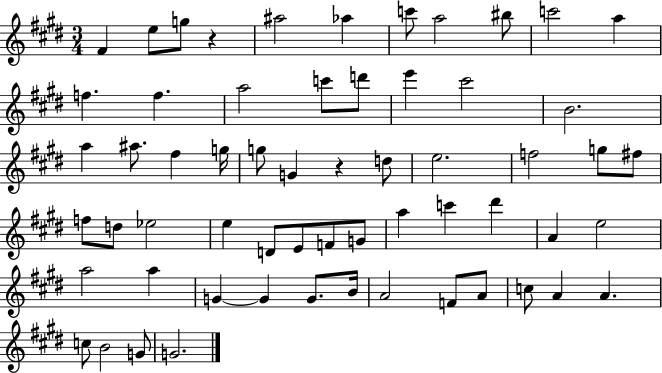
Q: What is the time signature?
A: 3/4